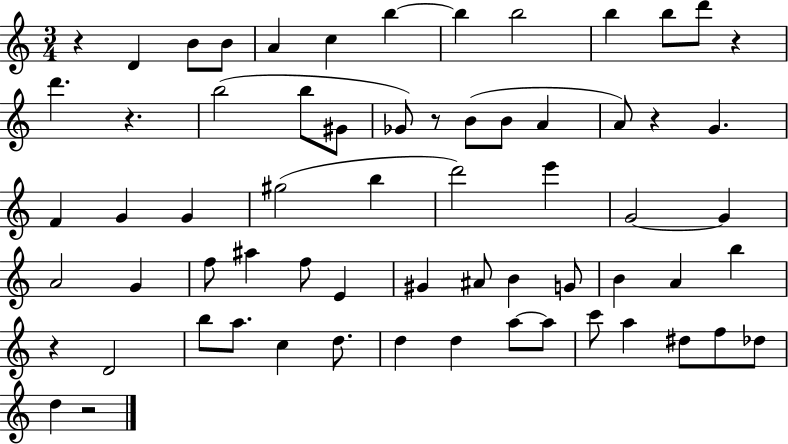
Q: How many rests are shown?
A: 7